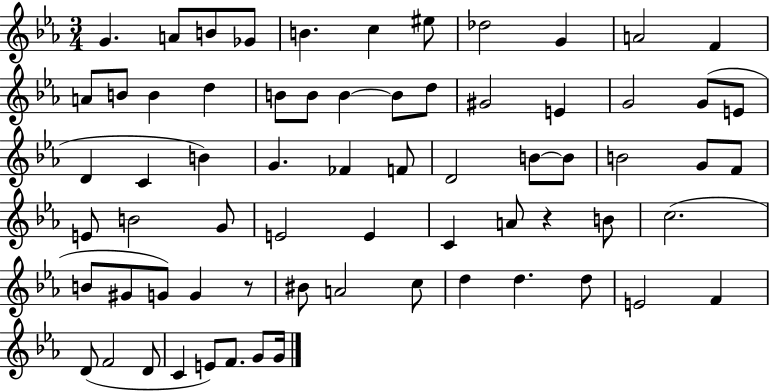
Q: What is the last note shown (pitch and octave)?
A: G4